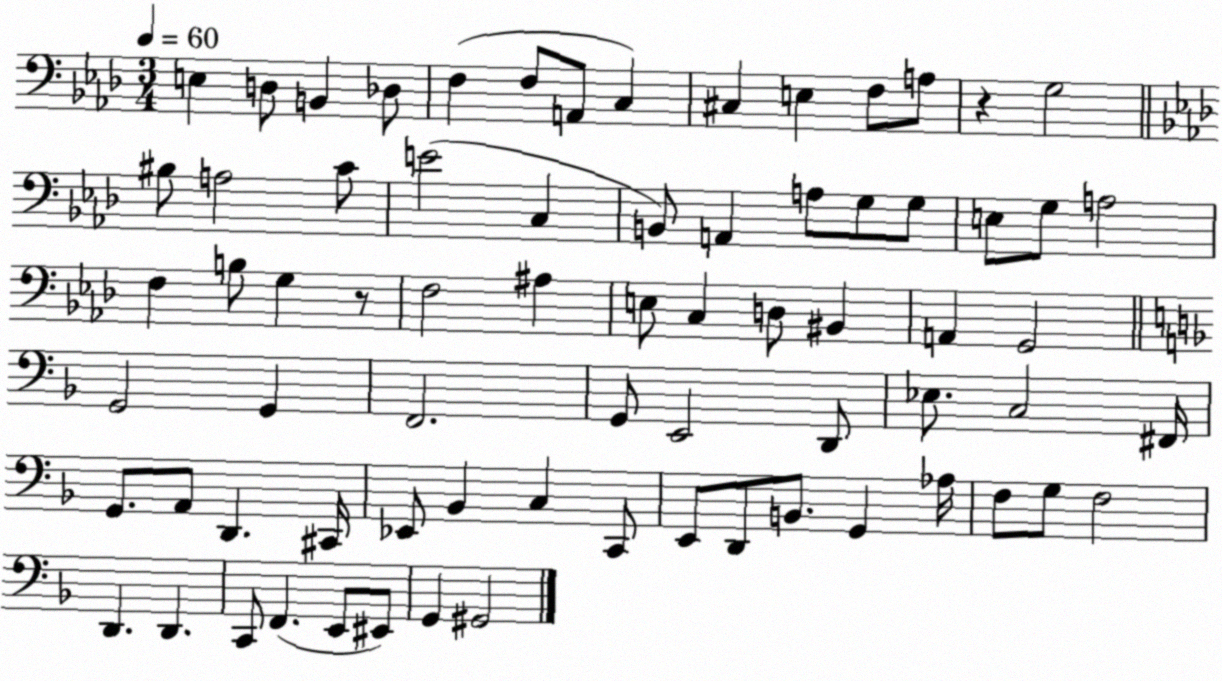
X:1
T:
M:3/4
L:1/8
Q:1/4=60
K:Ab clef=bass
=E,2 =D, =B,,2 _D, | (F,2 F, =A,, C,2) | ^C,2 =E,2 F, =A, | z2 G,4 ||
K:Ab clef=bass
^B, =A,4 C | (=E4 C,2 | =B,,) =A,,2 =A, G, G, | =E, G, =A,4 |
F,2 =B, G,2 z | F,4 ^A,2 | =E, C,2 =D, ^B,,2 | =A,,2 G,,4 ||
K:F clef=bass
G,,4 G,,2 | F,,6 | G,, E,,4 D,, | _E,3/2 C,4 ^F,,/2 |
G,,3/2 A,, D,,3 ^C,,/2 | _E,, B,,2 C,2 C,, | E,, D,, =B,,3/2 G,,2 _A,/2 | F, G, F,4 |
D,,3 D,,3 | C,, (F,,3 E,, ^E,,) | G,,2 ^G,,4 |]